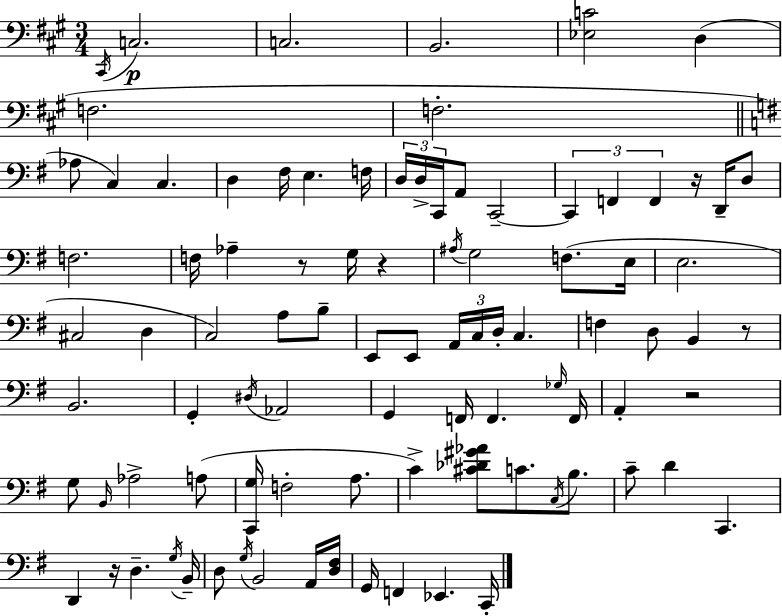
X:1
T:
M:3/4
L:1/8
K:A clef=bass
{/C,,/2} !p!=C,6 | =C,6 | B,,6 | [_E,=C]4 (D,2 |
=F,6 | .=F,6 ||
K:G clef=bass
_A, C,2) C,3 | D,2 F,/2 E,3 =F,/2 | (3D,/2 !accent!D,/2 C,,/2 A,, !tenuto!C,,4- | (3C,,2 =F,,2 =F,,2 z/2 !tenuto!D,,/2 D, |
=F,6 | =F,/2 !tenuto!_A,2 z G,/2 z2 | {/^A,/2} G,4 (=F,3/2 E,/2 | E,6 |
^C,4 D,2 | C,4) A, !tenuto!B, | E,, E,, (3A,,/2 C,/2 .D,/2 C,3 | =F,2 D, B,,2 z |
B,,6 | .G,,2 {/^D,/2} _A,,4 | G,,2 =F,,/2 =F,,3 {_G,/2} =F,,/2 | .A,,2 z4 |
G, {B,,/2} !accent!_A,4 (=A, | [C,,G,]/2 .=F,4 A,3/2 | !accent!C2) [^C_D^G_A] =C3/2 {/=C,/2} B,3/2 | !tenuto!C D2 C,,3 |
D,,2 z/2 !tenuto!D,3 {/G,/2} !tenuto!B,,/2 | D, {/G,/2} B,,4 A,,/2 [D,F,]/2 | G,,/2 =F,,2 _E,,3 .C,,/2 |]